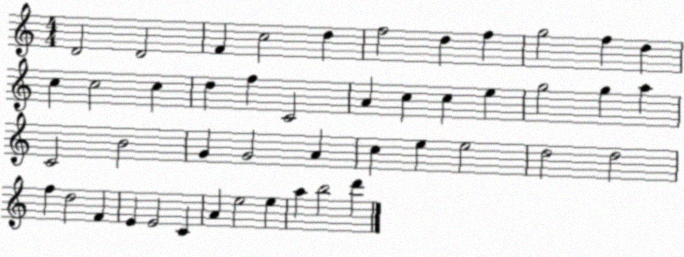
X:1
T:
M:4/4
L:1/8
K:C
D4 D4 | F2 c4 d2 | f4 d2 f2 | g4 f2 d2 |
c2 c4 c2 | d2 f2 C4 | A2 c2 c2 e2 | g4 g2 a2 |
C4 B4 | G2 G4 A2 | c2 e2 e4 | d4 d4 |
f2 d4 F2 | E2 E4 C2 | A2 e4 e2 | a2 b4 d'2 |]